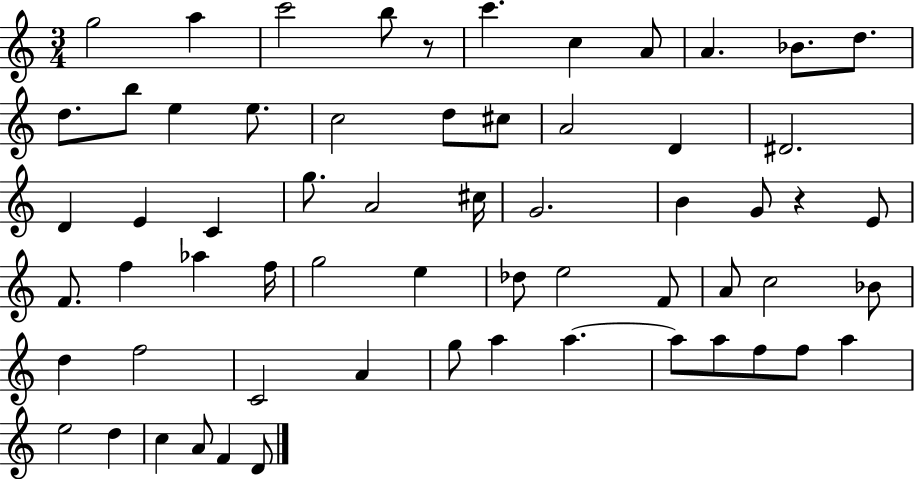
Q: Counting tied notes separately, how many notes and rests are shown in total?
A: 62